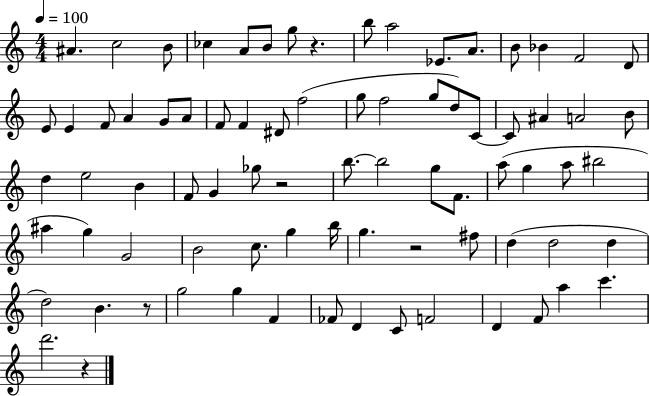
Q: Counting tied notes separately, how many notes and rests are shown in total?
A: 79